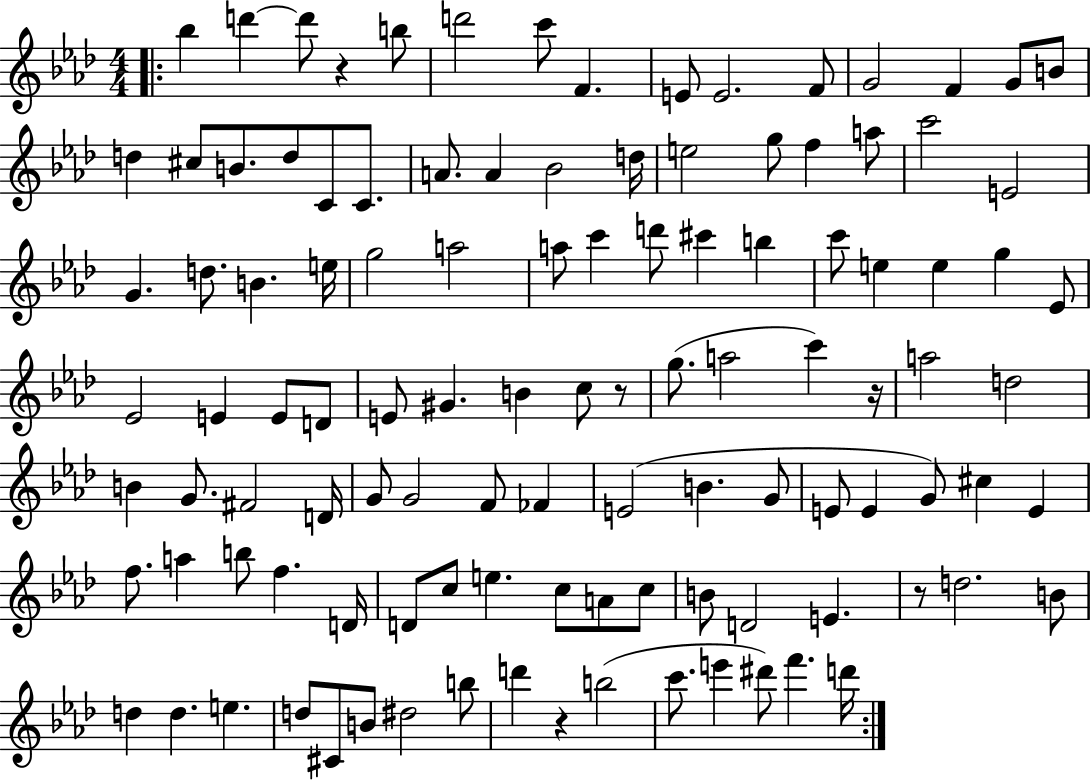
Bb5/q D6/q D6/e R/q B5/e D6/h C6/e F4/q. E4/e E4/h. F4/e G4/h F4/q G4/e B4/e D5/q C#5/e B4/e. D5/e C4/e C4/e. A4/e. A4/q Bb4/h D5/s E5/h G5/e F5/q A5/e C6/h E4/h G4/q. D5/e. B4/q. E5/s G5/h A5/h A5/e C6/q D6/e C#6/q B5/q C6/e E5/q E5/q G5/q Eb4/e Eb4/h E4/q E4/e D4/e E4/e G#4/q. B4/q C5/e R/e G5/e. A5/h C6/q R/s A5/h D5/h B4/q G4/e. F#4/h D4/s G4/e G4/h F4/e Fb4/q E4/h B4/q. G4/e E4/e E4/q G4/e C#5/q E4/q F5/e. A5/q B5/e F5/q. D4/s D4/e C5/e E5/q. C5/e A4/e C5/e B4/e D4/h E4/q. R/e D5/h. B4/e D5/q D5/q. E5/q. D5/e C#4/e B4/e D#5/h B5/e D6/q R/q B5/h C6/e. E6/q D#6/e F6/q. D6/s